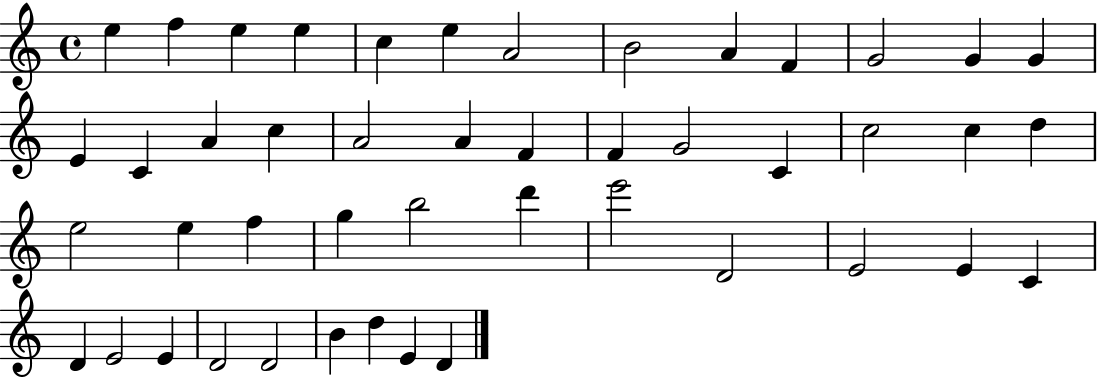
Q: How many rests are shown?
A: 0